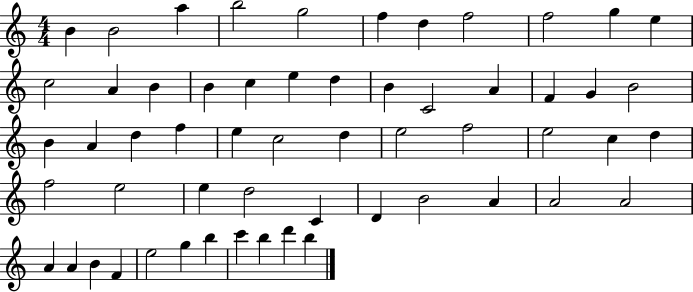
{
  \clef treble
  \numericTimeSignature
  \time 4/4
  \key c \major
  b'4 b'2 a''4 | b''2 g''2 | f''4 d''4 f''2 | f''2 g''4 e''4 | \break c''2 a'4 b'4 | b'4 c''4 e''4 d''4 | b'4 c'2 a'4 | f'4 g'4 b'2 | \break b'4 a'4 d''4 f''4 | e''4 c''2 d''4 | e''2 f''2 | e''2 c''4 d''4 | \break f''2 e''2 | e''4 d''2 c'4 | d'4 b'2 a'4 | a'2 a'2 | \break a'4 a'4 b'4 f'4 | e''2 g''4 b''4 | c'''4 b''4 d'''4 b''4 | \bar "|."
}